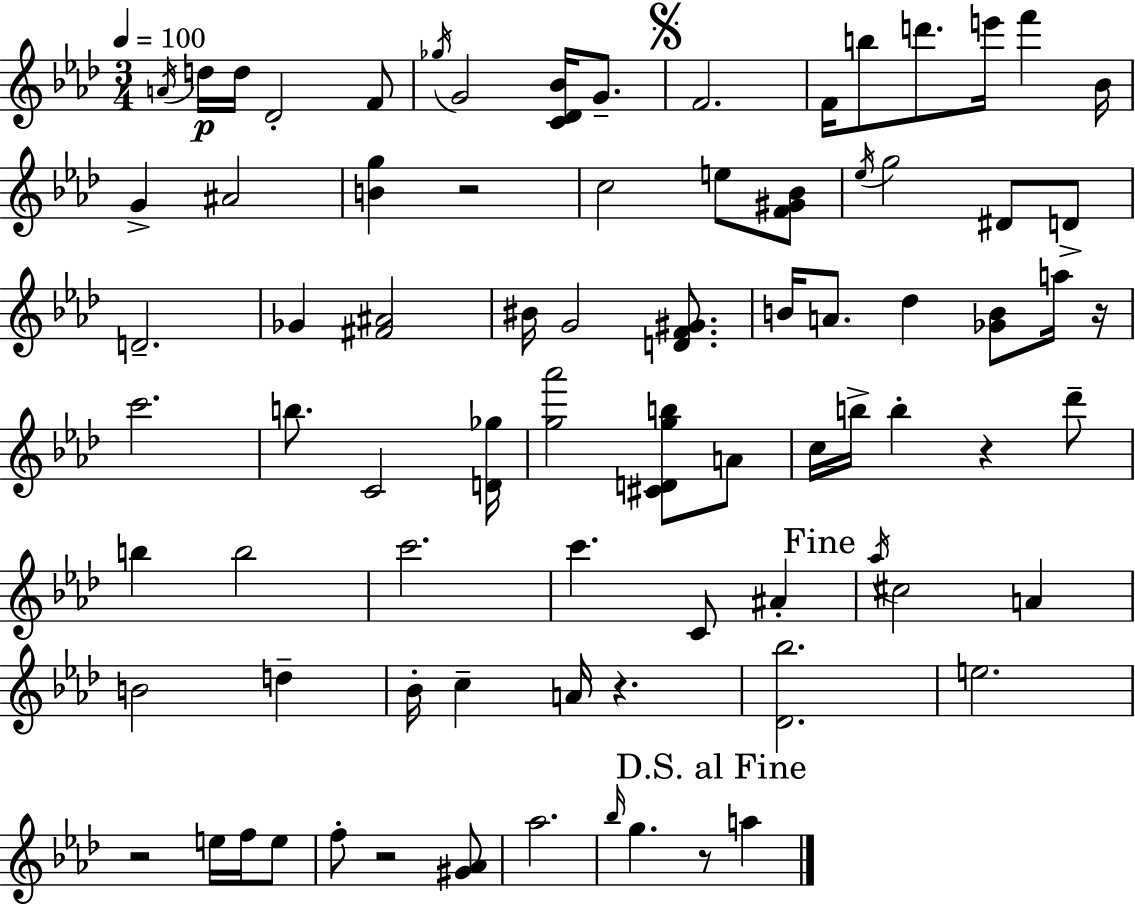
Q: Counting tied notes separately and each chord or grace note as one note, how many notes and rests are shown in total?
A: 80